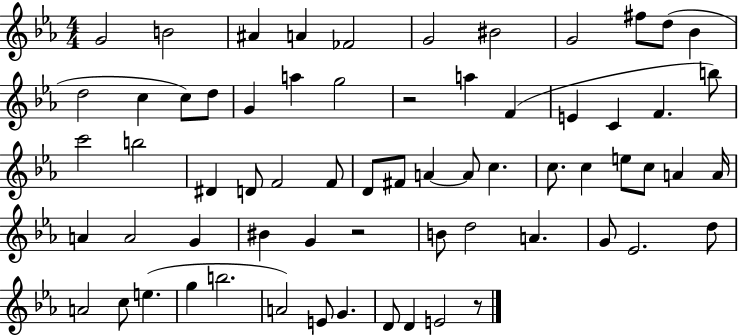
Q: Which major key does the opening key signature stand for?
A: Eb major